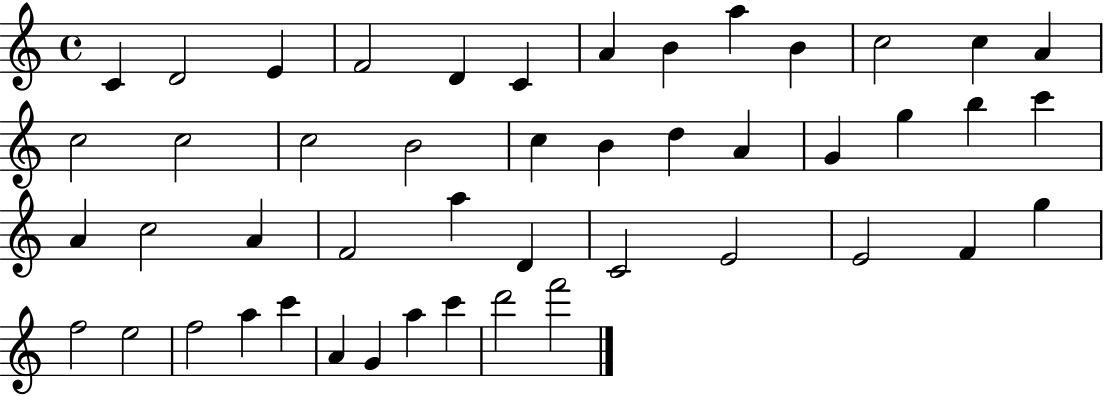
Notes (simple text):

C4/q D4/h E4/q F4/h D4/q C4/q A4/q B4/q A5/q B4/q C5/h C5/q A4/q C5/h C5/h C5/h B4/h C5/q B4/q D5/q A4/q G4/q G5/q B5/q C6/q A4/q C5/h A4/q F4/h A5/q D4/q C4/h E4/h E4/h F4/q G5/q F5/h E5/h F5/h A5/q C6/q A4/q G4/q A5/q C6/q D6/h F6/h